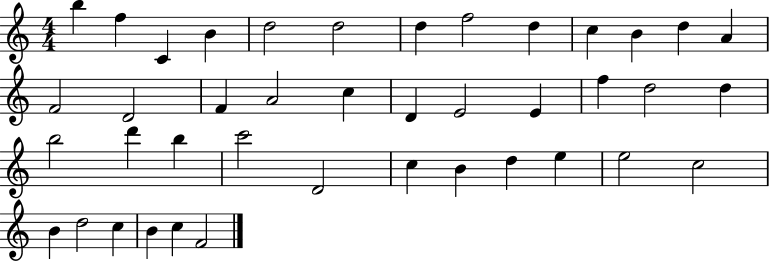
{
  \clef treble
  \numericTimeSignature
  \time 4/4
  \key c \major
  b''4 f''4 c'4 b'4 | d''2 d''2 | d''4 f''2 d''4 | c''4 b'4 d''4 a'4 | \break f'2 d'2 | f'4 a'2 c''4 | d'4 e'2 e'4 | f''4 d''2 d''4 | \break b''2 d'''4 b''4 | c'''2 d'2 | c''4 b'4 d''4 e''4 | e''2 c''2 | \break b'4 d''2 c''4 | b'4 c''4 f'2 | \bar "|."
}